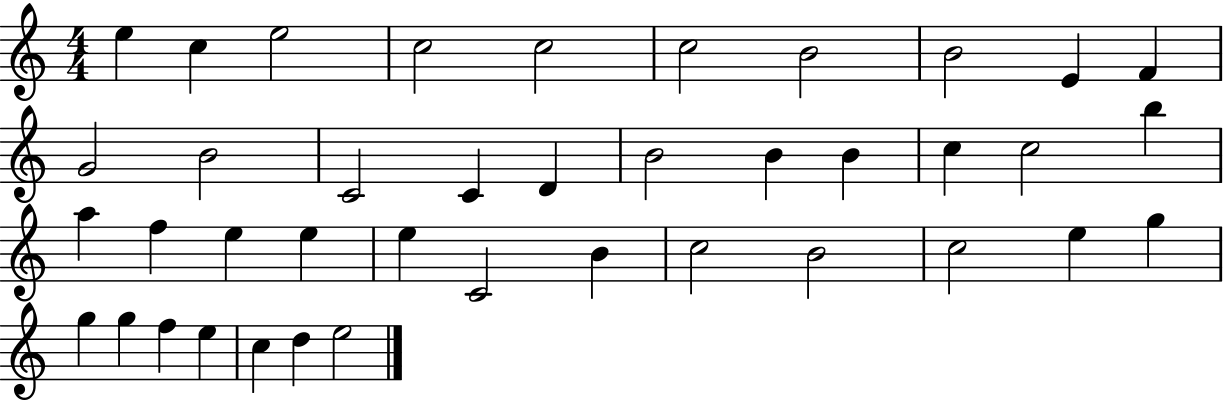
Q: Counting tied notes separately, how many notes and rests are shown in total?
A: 40